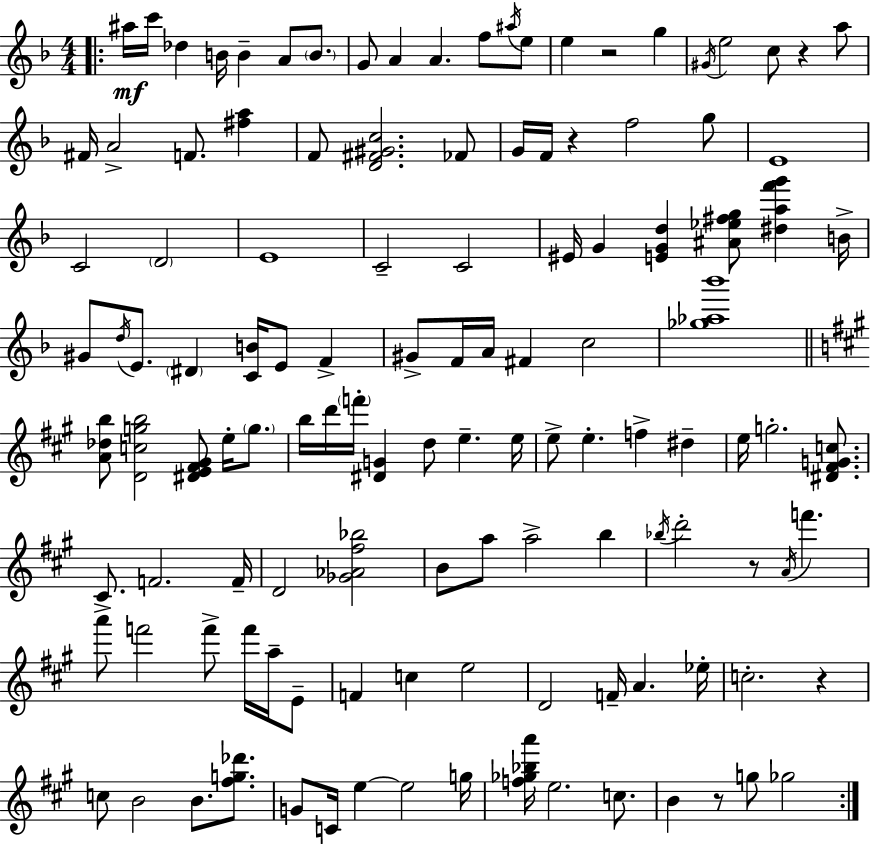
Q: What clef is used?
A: treble